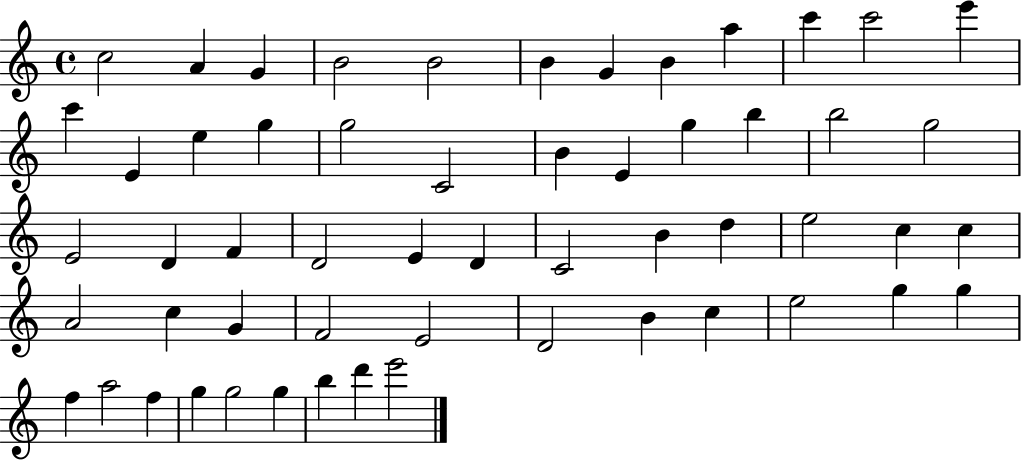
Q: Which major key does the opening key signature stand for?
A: C major